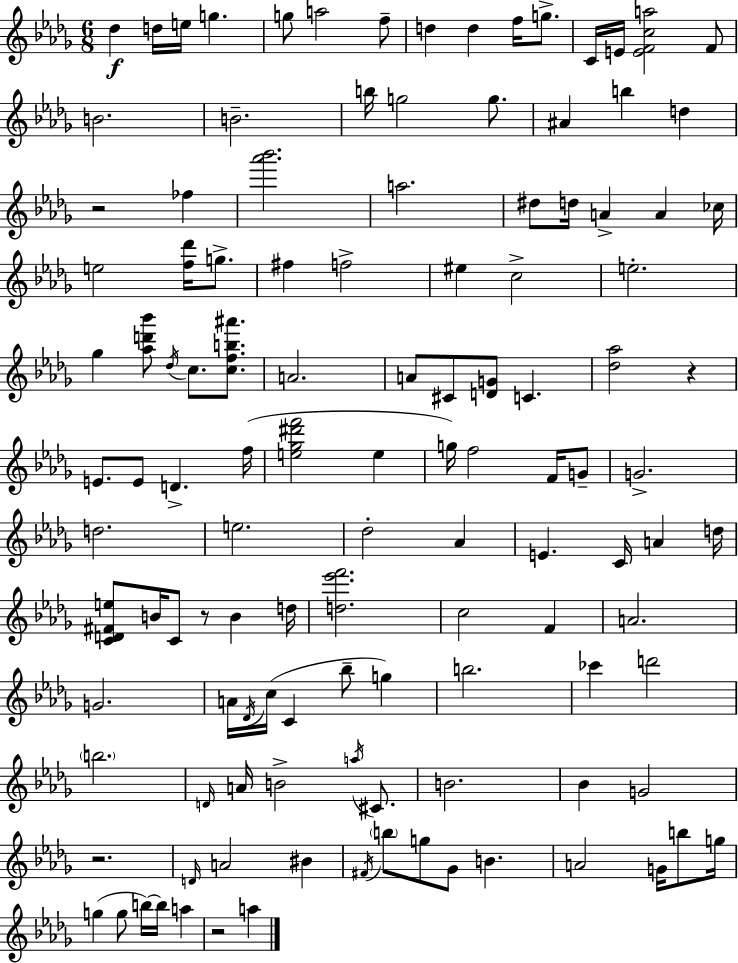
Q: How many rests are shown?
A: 5